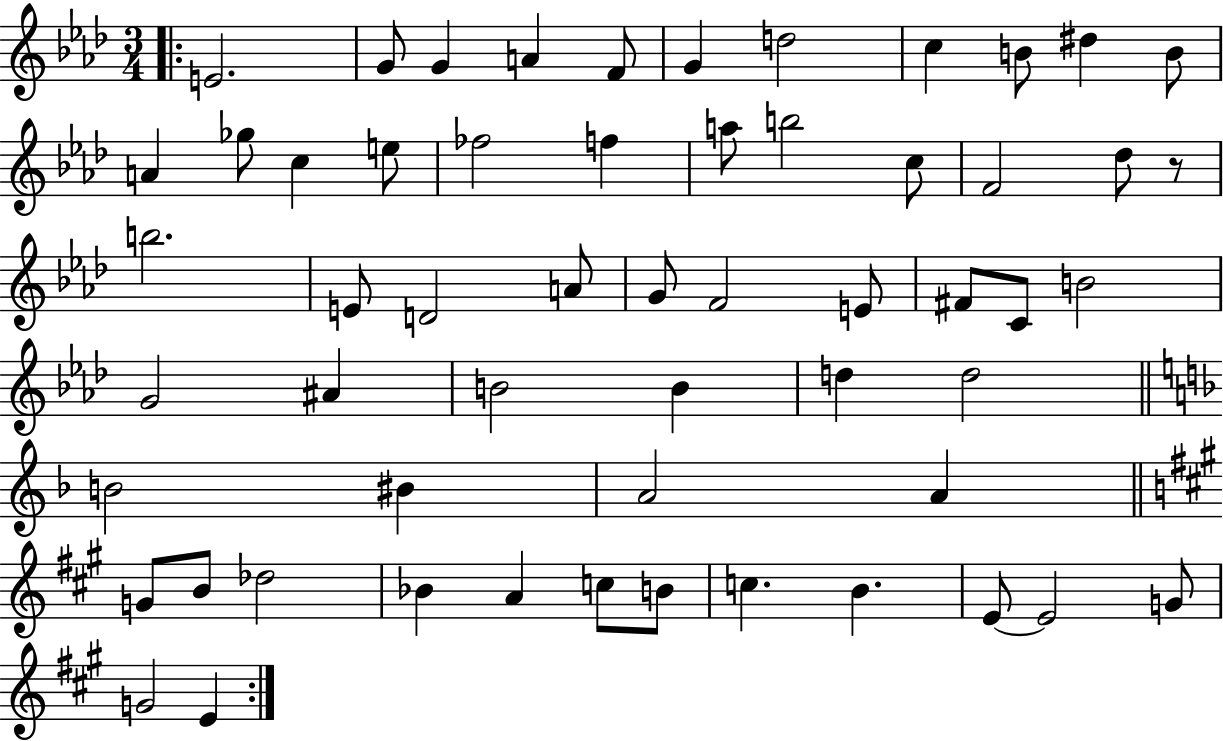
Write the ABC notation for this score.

X:1
T:
M:3/4
L:1/8
K:Ab
|: =E6 | G G2 =A2 F | G2 =d4 | c2 =B ^d2 =B |
=A2 _g c2 =e | _f4 =f2 | =a =b4 c | F4 d z |
=b6 | =E =D4 =A | G F4 =E | ^F C =B4 |
G4 ^A2 | =B4 =B2 | =d2 =d4 ||
K:Dm
=B4 ^B2 | A4 A2 ||
K:A
=G B _d4 | _B2 A2 =c =B | =c3 B3 | E- E4 =G |
=G4 E2 :|